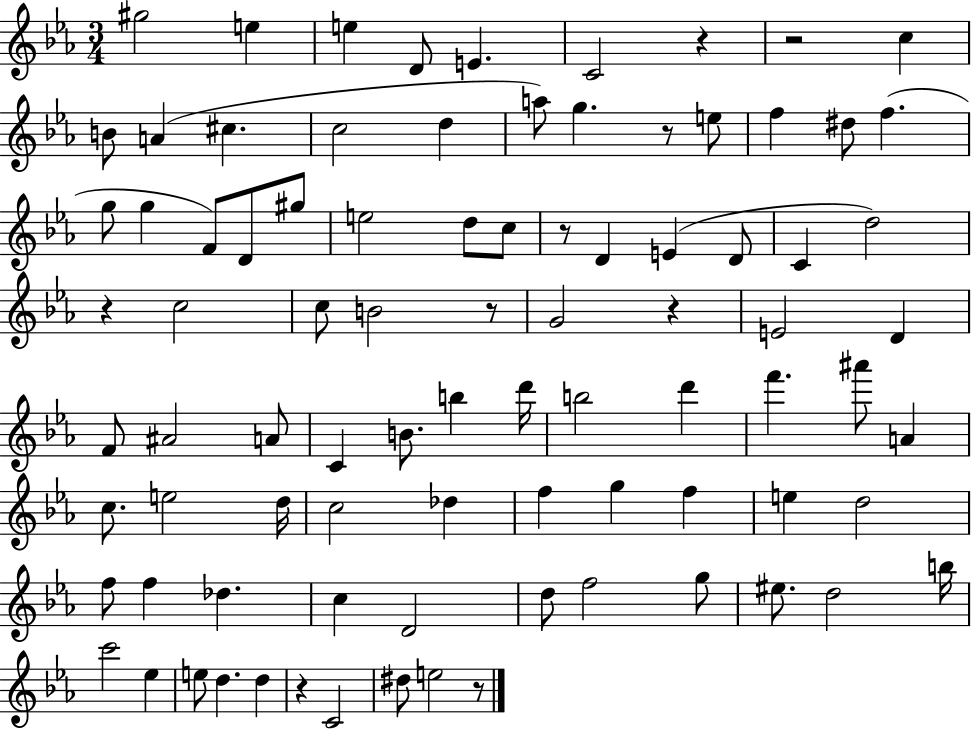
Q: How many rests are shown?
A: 9